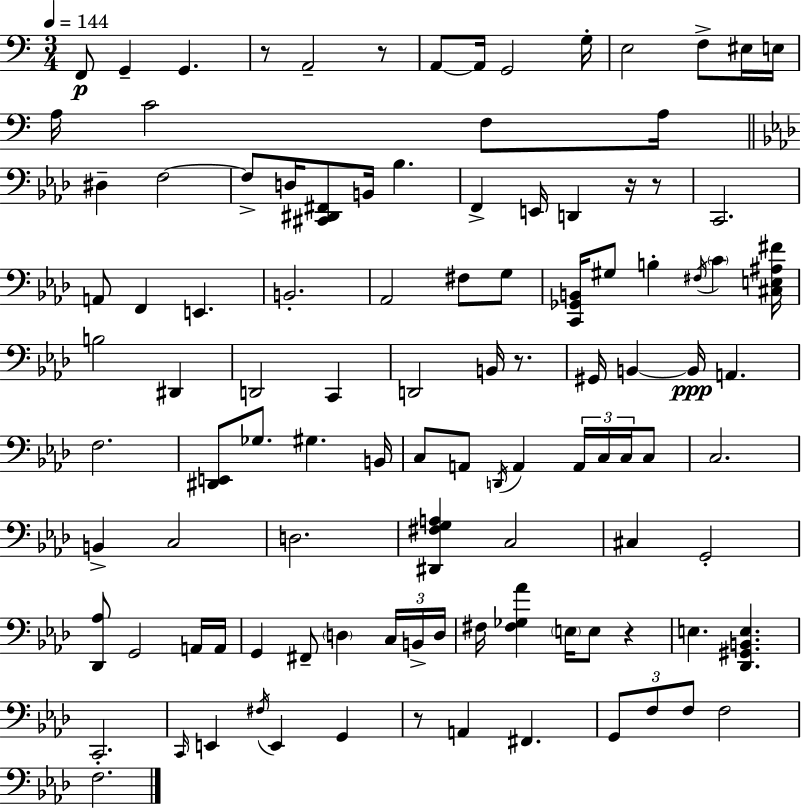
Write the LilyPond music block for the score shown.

{
  \clef bass
  \numericTimeSignature
  \time 3/4
  \key c \major
  \tempo 4 = 144
  f,8\p g,4-- g,4. | r8 a,2-- r8 | a,8~ a,16 g,2 g16-. | e2 f8-> eis16 e16 | \break a16 c'2 f8 a16 | \bar "||" \break \key aes \major dis4-- f2~ | f8-> d16 <cis, dis, fis,>8 b,16 bes4. | f,4-> e,16 d,4 r16 r8 | c,2. | \break a,8 f,4 e,4. | b,2.-. | aes,2 fis8 g8 | <c, ges, b,>16 gis8 b4-. \acciaccatura { fis16 } \parenthesize c'4 <cis e ais fis'>16 | \break b2 dis,4 | d,2 c,4 | d,2 b,16 r8. | gis,16 b,4~ b,16\ppp a,4. | \break f2. | <dis, e,>8 ges8. gis4. b,16 | c8 a,8 \acciaccatura { d,16 } a,4 \tuplet 3/2 { a,16 c16 c16 } c8 | c2. | \break b,4-> c2 | d2. | <dis, fis g a>4 c2 | cis4 g,2-. | \break <des, aes>8 g,2 a,16 a,16 | g,4 fis,8-- \parenthesize d4 \tuplet 3/2 { c16 b,16-> d16 } | fis16 <fis ges aes'>4 \parenthesize e16 e8 r4 | e4. <des, gis, b, e>4. | \break c,2.-. | \grace { c,16 } e,4 \acciaccatura { fis16 } e,4 g,4 | r8 a,4 fis,4. | \tuplet 3/2 { g,8 f8 f8 } f2 | \break f2. | \bar "|."
}